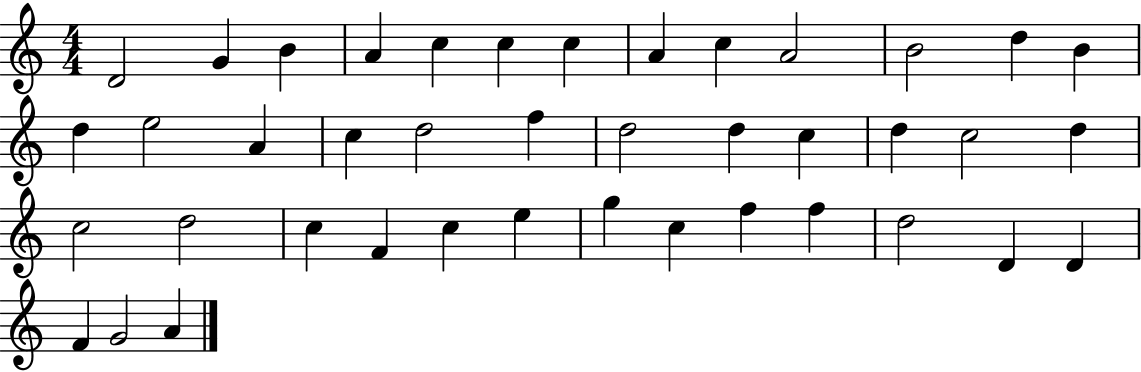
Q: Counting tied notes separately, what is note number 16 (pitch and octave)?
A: A4